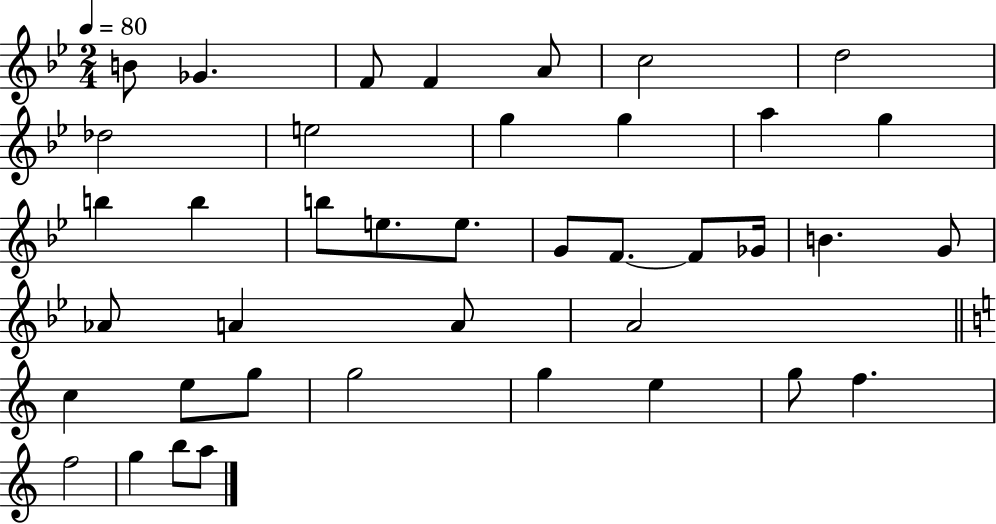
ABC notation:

X:1
T:
M:2/4
L:1/8
Q:1/4=80
K:Bb
=B _G3 | F F2 A | c4 | d4 |
_d4 | =e4 | g2 g2 | a2 g2 |
=b2 =b2 | =b =e3/2 =e3/2 | G F3/2- F _G/2 | =B3 G |
_A =A2 =A | A4 ||
K:C
c2 e g | g4 | g2 e2 | g f3 |
f4 | g2 b a |]